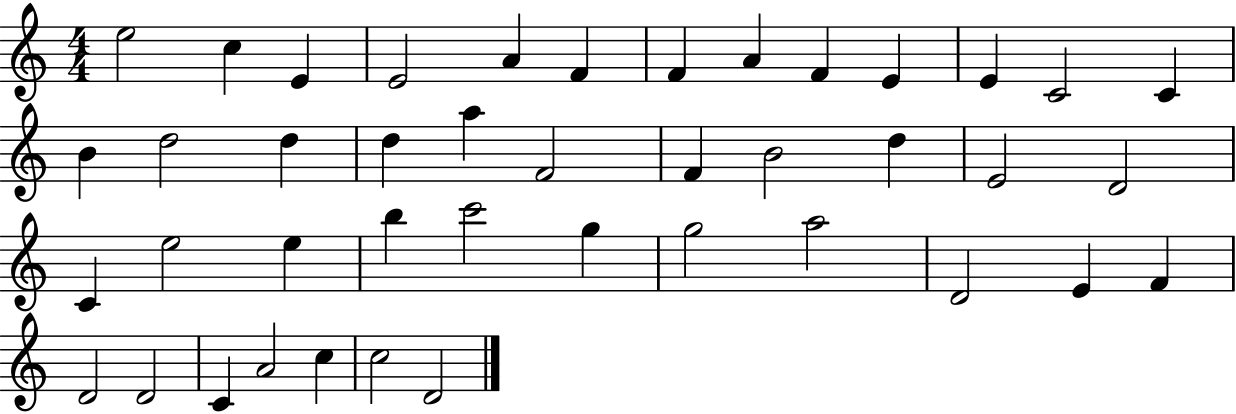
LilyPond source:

{
  \clef treble
  \numericTimeSignature
  \time 4/4
  \key c \major
  e''2 c''4 e'4 | e'2 a'4 f'4 | f'4 a'4 f'4 e'4 | e'4 c'2 c'4 | \break b'4 d''2 d''4 | d''4 a''4 f'2 | f'4 b'2 d''4 | e'2 d'2 | \break c'4 e''2 e''4 | b''4 c'''2 g''4 | g''2 a''2 | d'2 e'4 f'4 | \break d'2 d'2 | c'4 a'2 c''4 | c''2 d'2 | \bar "|."
}